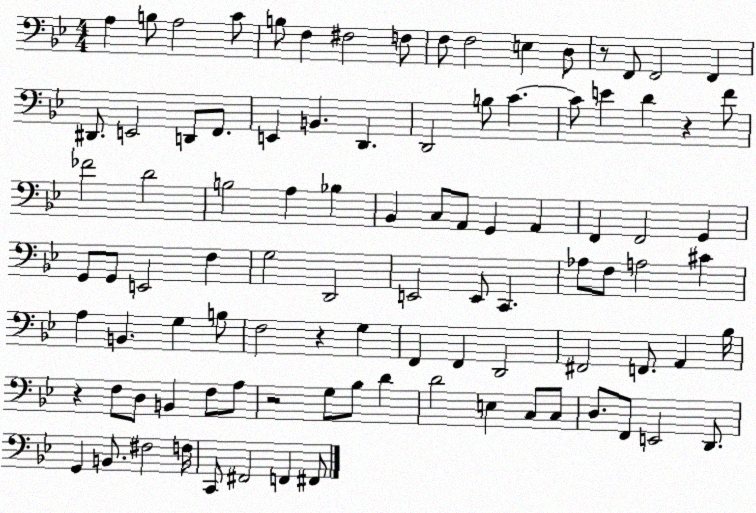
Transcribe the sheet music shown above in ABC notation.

X:1
T:
M:4/4
L:1/8
K:Bb clef=bass
A,2 =B, A,4 C | =B, F,2 ^F,4 =F, | F, F,4 =E,2 D, | z F,, F,,4 F,,2 |
^D,,3/2 =E,,4 =D,, F,,3/2 | =E,,2 =B,,3 D,,3 | D,,4 =B, C3- | C =E2 D2 z2 F |
_F4 D4 | =B,4 A,2 _B,2 | B,,2 C, A,, G,,2 A,,2 | F,,2 F,,4 G,,2 |
G,, G,, =E,,4 F,2 | G,4 D,,4 | =E,,4 =E,, C,,3 | _A, F, =A,4 ^C2 |
A,2 =B,,3 G,2 =B, | F,4 z2 G,2 | F,,2 F,,2 D,,4 | ^F,,4 =F,,3/2 A,,2 B,/2 |
z2 F, D, =B,,2 F, A, | z4 G, B, D2 | D4 =E,2 C, C, | D,3/2 F,, =E,,4 D,,3/2 |
G,,2 =B,,3/2 ^F,4 =F,/2 | C,, ^F,,4 =F,,2 ^F,, |]